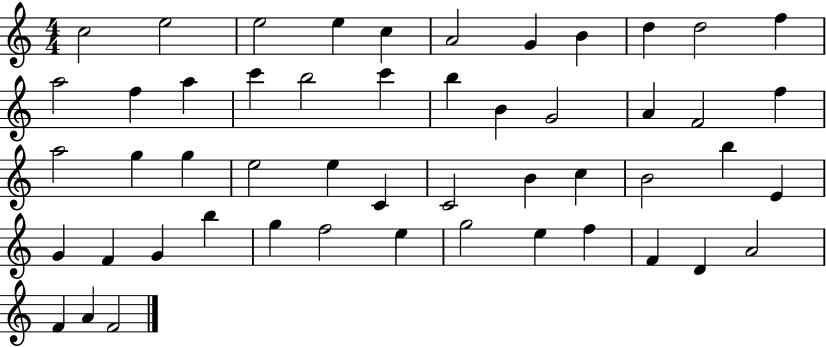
{
  \clef treble
  \numericTimeSignature
  \time 4/4
  \key c \major
  c''2 e''2 | e''2 e''4 c''4 | a'2 g'4 b'4 | d''4 d''2 f''4 | \break a''2 f''4 a''4 | c'''4 b''2 c'''4 | b''4 b'4 g'2 | a'4 f'2 f''4 | \break a''2 g''4 g''4 | e''2 e''4 c'4 | c'2 b'4 c''4 | b'2 b''4 e'4 | \break g'4 f'4 g'4 b''4 | g''4 f''2 e''4 | g''2 e''4 f''4 | f'4 d'4 a'2 | \break f'4 a'4 f'2 | \bar "|."
}